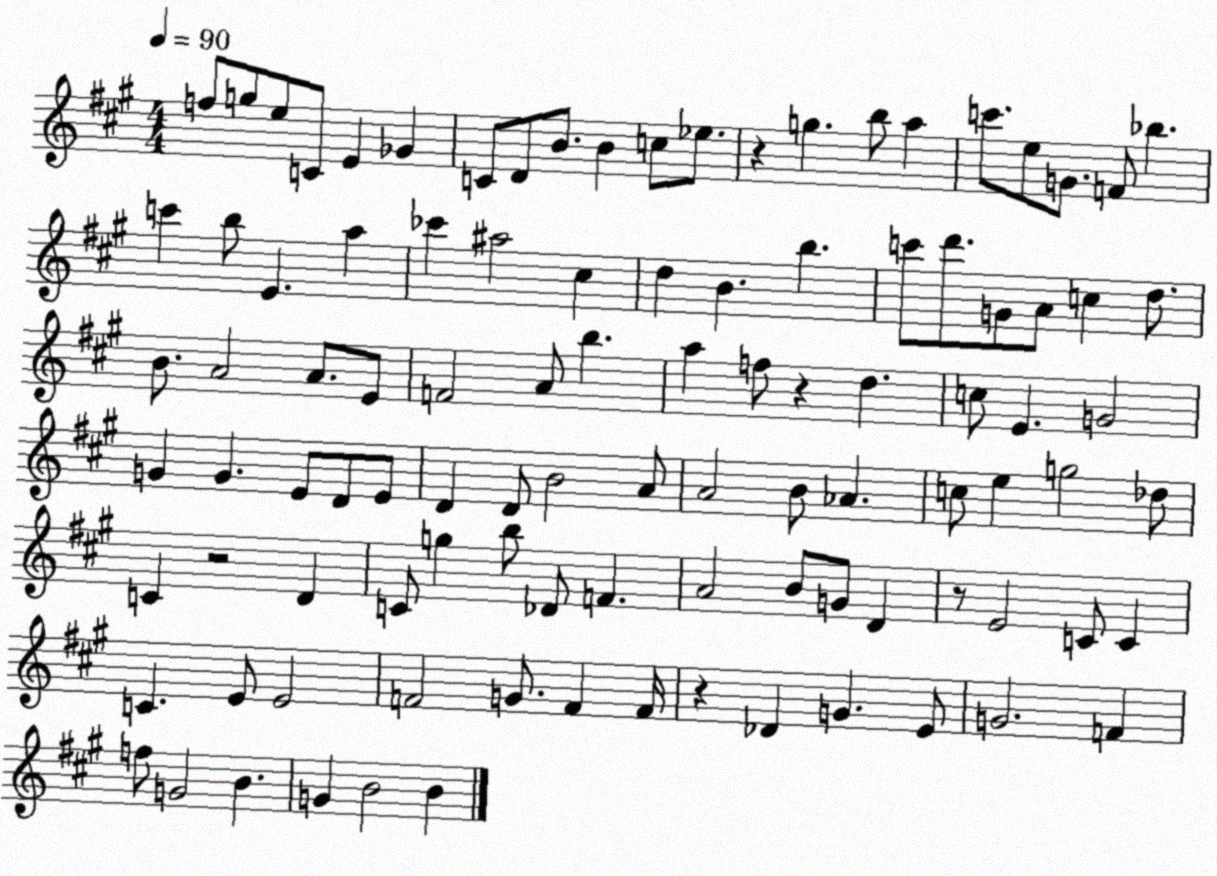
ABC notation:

X:1
T:
M:4/4
L:1/8
Q:1/4=90
K:A
=f =g e =C E2 _G2 | =C D B3/2 B2 =c _e3/2 | z2 =g3 b a2 | =c'3/2 e =G3/2 =F _b3 |
=c'2 b E3 a2 | _c'2 ^a4 ^c2 | d2 B3 b3 | =c' d'3/2 =G A =c2 d3/2 |
B3/2 A4 A3/2 E | =F4 A b3 | a2 =f z2 d3 | =c E3 =G4 |
=G2 =G3 E D E | D2 D B4 A | A4 B _A3 | =c e2 =g4 _d |
=C2 z4 D2 | =C =g2 b _D =F3 | A4 B =G D2 | z E4 =C =C2 |
=C3 E E4 | =F4 =G3/2 =F2 =F/2 | z2 _D2 =G3 E | =G6 =F2 |
=f =G4 B3 | =G2 B4 B2 |]